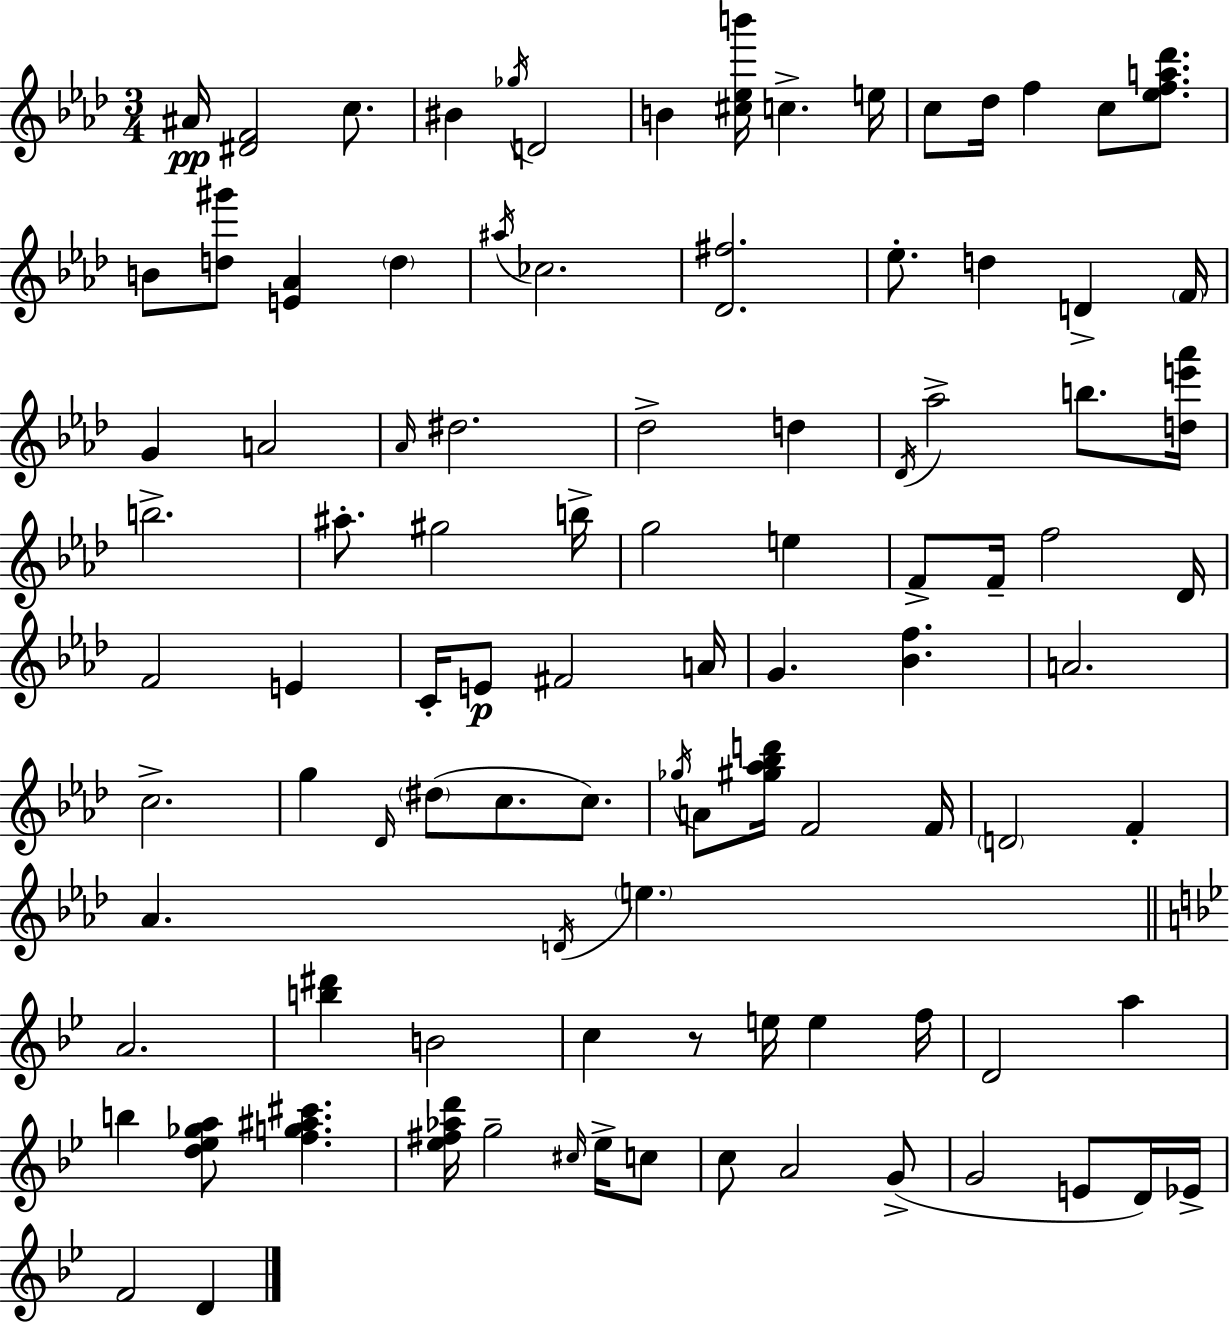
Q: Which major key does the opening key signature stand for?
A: Ab major